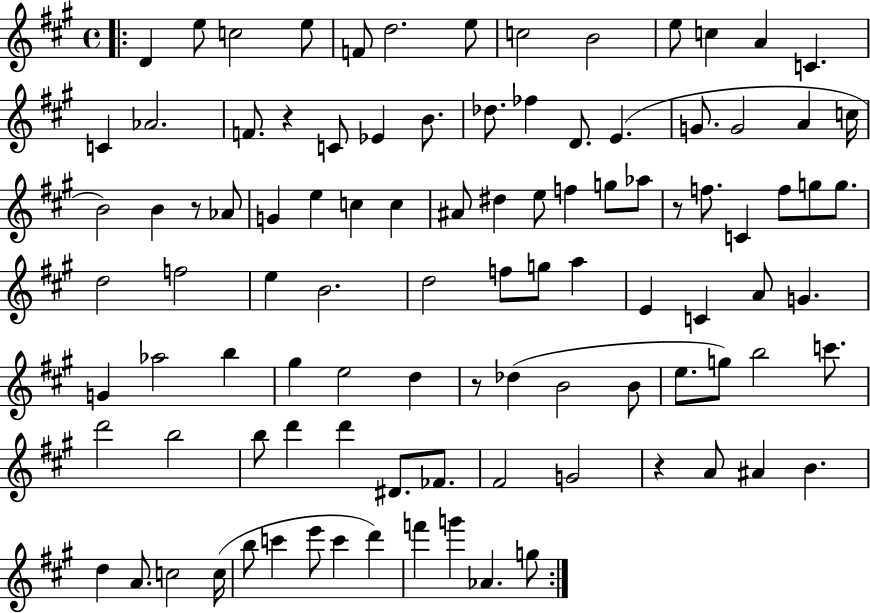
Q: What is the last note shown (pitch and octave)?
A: G5